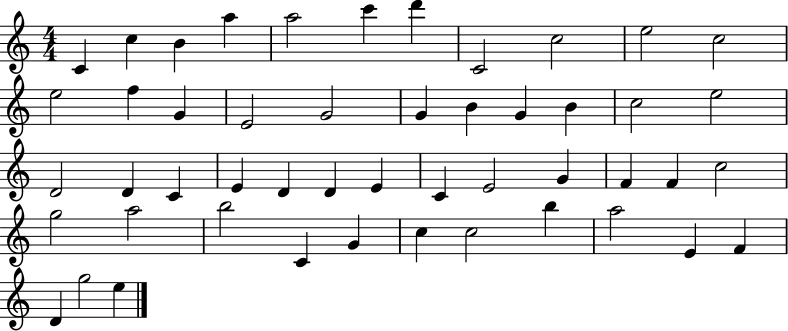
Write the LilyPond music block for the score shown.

{
  \clef treble
  \numericTimeSignature
  \time 4/4
  \key c \major
  c'4 c''4 b'4 a''4 | a''2 c'''4 d'''4 | c'2 c''2 | e''2 c''2 | \break e''2 f''4 g'4 | e'2 g'2 | g'4 b'4 g'4 b'4 | c''2 e''2 | \break d'2 d'4 c'4 | e'4 d'4 d'4 e'4 | c'4 e'2 g'4 | f'4 f'4 c''2 | \break g''2 a''2 | b''2 c'4 g'4 | c''4 c''2 b''4 | a''2 e'4 f'4 | \break d'4 g''2 e''4 | \bar "|."
}